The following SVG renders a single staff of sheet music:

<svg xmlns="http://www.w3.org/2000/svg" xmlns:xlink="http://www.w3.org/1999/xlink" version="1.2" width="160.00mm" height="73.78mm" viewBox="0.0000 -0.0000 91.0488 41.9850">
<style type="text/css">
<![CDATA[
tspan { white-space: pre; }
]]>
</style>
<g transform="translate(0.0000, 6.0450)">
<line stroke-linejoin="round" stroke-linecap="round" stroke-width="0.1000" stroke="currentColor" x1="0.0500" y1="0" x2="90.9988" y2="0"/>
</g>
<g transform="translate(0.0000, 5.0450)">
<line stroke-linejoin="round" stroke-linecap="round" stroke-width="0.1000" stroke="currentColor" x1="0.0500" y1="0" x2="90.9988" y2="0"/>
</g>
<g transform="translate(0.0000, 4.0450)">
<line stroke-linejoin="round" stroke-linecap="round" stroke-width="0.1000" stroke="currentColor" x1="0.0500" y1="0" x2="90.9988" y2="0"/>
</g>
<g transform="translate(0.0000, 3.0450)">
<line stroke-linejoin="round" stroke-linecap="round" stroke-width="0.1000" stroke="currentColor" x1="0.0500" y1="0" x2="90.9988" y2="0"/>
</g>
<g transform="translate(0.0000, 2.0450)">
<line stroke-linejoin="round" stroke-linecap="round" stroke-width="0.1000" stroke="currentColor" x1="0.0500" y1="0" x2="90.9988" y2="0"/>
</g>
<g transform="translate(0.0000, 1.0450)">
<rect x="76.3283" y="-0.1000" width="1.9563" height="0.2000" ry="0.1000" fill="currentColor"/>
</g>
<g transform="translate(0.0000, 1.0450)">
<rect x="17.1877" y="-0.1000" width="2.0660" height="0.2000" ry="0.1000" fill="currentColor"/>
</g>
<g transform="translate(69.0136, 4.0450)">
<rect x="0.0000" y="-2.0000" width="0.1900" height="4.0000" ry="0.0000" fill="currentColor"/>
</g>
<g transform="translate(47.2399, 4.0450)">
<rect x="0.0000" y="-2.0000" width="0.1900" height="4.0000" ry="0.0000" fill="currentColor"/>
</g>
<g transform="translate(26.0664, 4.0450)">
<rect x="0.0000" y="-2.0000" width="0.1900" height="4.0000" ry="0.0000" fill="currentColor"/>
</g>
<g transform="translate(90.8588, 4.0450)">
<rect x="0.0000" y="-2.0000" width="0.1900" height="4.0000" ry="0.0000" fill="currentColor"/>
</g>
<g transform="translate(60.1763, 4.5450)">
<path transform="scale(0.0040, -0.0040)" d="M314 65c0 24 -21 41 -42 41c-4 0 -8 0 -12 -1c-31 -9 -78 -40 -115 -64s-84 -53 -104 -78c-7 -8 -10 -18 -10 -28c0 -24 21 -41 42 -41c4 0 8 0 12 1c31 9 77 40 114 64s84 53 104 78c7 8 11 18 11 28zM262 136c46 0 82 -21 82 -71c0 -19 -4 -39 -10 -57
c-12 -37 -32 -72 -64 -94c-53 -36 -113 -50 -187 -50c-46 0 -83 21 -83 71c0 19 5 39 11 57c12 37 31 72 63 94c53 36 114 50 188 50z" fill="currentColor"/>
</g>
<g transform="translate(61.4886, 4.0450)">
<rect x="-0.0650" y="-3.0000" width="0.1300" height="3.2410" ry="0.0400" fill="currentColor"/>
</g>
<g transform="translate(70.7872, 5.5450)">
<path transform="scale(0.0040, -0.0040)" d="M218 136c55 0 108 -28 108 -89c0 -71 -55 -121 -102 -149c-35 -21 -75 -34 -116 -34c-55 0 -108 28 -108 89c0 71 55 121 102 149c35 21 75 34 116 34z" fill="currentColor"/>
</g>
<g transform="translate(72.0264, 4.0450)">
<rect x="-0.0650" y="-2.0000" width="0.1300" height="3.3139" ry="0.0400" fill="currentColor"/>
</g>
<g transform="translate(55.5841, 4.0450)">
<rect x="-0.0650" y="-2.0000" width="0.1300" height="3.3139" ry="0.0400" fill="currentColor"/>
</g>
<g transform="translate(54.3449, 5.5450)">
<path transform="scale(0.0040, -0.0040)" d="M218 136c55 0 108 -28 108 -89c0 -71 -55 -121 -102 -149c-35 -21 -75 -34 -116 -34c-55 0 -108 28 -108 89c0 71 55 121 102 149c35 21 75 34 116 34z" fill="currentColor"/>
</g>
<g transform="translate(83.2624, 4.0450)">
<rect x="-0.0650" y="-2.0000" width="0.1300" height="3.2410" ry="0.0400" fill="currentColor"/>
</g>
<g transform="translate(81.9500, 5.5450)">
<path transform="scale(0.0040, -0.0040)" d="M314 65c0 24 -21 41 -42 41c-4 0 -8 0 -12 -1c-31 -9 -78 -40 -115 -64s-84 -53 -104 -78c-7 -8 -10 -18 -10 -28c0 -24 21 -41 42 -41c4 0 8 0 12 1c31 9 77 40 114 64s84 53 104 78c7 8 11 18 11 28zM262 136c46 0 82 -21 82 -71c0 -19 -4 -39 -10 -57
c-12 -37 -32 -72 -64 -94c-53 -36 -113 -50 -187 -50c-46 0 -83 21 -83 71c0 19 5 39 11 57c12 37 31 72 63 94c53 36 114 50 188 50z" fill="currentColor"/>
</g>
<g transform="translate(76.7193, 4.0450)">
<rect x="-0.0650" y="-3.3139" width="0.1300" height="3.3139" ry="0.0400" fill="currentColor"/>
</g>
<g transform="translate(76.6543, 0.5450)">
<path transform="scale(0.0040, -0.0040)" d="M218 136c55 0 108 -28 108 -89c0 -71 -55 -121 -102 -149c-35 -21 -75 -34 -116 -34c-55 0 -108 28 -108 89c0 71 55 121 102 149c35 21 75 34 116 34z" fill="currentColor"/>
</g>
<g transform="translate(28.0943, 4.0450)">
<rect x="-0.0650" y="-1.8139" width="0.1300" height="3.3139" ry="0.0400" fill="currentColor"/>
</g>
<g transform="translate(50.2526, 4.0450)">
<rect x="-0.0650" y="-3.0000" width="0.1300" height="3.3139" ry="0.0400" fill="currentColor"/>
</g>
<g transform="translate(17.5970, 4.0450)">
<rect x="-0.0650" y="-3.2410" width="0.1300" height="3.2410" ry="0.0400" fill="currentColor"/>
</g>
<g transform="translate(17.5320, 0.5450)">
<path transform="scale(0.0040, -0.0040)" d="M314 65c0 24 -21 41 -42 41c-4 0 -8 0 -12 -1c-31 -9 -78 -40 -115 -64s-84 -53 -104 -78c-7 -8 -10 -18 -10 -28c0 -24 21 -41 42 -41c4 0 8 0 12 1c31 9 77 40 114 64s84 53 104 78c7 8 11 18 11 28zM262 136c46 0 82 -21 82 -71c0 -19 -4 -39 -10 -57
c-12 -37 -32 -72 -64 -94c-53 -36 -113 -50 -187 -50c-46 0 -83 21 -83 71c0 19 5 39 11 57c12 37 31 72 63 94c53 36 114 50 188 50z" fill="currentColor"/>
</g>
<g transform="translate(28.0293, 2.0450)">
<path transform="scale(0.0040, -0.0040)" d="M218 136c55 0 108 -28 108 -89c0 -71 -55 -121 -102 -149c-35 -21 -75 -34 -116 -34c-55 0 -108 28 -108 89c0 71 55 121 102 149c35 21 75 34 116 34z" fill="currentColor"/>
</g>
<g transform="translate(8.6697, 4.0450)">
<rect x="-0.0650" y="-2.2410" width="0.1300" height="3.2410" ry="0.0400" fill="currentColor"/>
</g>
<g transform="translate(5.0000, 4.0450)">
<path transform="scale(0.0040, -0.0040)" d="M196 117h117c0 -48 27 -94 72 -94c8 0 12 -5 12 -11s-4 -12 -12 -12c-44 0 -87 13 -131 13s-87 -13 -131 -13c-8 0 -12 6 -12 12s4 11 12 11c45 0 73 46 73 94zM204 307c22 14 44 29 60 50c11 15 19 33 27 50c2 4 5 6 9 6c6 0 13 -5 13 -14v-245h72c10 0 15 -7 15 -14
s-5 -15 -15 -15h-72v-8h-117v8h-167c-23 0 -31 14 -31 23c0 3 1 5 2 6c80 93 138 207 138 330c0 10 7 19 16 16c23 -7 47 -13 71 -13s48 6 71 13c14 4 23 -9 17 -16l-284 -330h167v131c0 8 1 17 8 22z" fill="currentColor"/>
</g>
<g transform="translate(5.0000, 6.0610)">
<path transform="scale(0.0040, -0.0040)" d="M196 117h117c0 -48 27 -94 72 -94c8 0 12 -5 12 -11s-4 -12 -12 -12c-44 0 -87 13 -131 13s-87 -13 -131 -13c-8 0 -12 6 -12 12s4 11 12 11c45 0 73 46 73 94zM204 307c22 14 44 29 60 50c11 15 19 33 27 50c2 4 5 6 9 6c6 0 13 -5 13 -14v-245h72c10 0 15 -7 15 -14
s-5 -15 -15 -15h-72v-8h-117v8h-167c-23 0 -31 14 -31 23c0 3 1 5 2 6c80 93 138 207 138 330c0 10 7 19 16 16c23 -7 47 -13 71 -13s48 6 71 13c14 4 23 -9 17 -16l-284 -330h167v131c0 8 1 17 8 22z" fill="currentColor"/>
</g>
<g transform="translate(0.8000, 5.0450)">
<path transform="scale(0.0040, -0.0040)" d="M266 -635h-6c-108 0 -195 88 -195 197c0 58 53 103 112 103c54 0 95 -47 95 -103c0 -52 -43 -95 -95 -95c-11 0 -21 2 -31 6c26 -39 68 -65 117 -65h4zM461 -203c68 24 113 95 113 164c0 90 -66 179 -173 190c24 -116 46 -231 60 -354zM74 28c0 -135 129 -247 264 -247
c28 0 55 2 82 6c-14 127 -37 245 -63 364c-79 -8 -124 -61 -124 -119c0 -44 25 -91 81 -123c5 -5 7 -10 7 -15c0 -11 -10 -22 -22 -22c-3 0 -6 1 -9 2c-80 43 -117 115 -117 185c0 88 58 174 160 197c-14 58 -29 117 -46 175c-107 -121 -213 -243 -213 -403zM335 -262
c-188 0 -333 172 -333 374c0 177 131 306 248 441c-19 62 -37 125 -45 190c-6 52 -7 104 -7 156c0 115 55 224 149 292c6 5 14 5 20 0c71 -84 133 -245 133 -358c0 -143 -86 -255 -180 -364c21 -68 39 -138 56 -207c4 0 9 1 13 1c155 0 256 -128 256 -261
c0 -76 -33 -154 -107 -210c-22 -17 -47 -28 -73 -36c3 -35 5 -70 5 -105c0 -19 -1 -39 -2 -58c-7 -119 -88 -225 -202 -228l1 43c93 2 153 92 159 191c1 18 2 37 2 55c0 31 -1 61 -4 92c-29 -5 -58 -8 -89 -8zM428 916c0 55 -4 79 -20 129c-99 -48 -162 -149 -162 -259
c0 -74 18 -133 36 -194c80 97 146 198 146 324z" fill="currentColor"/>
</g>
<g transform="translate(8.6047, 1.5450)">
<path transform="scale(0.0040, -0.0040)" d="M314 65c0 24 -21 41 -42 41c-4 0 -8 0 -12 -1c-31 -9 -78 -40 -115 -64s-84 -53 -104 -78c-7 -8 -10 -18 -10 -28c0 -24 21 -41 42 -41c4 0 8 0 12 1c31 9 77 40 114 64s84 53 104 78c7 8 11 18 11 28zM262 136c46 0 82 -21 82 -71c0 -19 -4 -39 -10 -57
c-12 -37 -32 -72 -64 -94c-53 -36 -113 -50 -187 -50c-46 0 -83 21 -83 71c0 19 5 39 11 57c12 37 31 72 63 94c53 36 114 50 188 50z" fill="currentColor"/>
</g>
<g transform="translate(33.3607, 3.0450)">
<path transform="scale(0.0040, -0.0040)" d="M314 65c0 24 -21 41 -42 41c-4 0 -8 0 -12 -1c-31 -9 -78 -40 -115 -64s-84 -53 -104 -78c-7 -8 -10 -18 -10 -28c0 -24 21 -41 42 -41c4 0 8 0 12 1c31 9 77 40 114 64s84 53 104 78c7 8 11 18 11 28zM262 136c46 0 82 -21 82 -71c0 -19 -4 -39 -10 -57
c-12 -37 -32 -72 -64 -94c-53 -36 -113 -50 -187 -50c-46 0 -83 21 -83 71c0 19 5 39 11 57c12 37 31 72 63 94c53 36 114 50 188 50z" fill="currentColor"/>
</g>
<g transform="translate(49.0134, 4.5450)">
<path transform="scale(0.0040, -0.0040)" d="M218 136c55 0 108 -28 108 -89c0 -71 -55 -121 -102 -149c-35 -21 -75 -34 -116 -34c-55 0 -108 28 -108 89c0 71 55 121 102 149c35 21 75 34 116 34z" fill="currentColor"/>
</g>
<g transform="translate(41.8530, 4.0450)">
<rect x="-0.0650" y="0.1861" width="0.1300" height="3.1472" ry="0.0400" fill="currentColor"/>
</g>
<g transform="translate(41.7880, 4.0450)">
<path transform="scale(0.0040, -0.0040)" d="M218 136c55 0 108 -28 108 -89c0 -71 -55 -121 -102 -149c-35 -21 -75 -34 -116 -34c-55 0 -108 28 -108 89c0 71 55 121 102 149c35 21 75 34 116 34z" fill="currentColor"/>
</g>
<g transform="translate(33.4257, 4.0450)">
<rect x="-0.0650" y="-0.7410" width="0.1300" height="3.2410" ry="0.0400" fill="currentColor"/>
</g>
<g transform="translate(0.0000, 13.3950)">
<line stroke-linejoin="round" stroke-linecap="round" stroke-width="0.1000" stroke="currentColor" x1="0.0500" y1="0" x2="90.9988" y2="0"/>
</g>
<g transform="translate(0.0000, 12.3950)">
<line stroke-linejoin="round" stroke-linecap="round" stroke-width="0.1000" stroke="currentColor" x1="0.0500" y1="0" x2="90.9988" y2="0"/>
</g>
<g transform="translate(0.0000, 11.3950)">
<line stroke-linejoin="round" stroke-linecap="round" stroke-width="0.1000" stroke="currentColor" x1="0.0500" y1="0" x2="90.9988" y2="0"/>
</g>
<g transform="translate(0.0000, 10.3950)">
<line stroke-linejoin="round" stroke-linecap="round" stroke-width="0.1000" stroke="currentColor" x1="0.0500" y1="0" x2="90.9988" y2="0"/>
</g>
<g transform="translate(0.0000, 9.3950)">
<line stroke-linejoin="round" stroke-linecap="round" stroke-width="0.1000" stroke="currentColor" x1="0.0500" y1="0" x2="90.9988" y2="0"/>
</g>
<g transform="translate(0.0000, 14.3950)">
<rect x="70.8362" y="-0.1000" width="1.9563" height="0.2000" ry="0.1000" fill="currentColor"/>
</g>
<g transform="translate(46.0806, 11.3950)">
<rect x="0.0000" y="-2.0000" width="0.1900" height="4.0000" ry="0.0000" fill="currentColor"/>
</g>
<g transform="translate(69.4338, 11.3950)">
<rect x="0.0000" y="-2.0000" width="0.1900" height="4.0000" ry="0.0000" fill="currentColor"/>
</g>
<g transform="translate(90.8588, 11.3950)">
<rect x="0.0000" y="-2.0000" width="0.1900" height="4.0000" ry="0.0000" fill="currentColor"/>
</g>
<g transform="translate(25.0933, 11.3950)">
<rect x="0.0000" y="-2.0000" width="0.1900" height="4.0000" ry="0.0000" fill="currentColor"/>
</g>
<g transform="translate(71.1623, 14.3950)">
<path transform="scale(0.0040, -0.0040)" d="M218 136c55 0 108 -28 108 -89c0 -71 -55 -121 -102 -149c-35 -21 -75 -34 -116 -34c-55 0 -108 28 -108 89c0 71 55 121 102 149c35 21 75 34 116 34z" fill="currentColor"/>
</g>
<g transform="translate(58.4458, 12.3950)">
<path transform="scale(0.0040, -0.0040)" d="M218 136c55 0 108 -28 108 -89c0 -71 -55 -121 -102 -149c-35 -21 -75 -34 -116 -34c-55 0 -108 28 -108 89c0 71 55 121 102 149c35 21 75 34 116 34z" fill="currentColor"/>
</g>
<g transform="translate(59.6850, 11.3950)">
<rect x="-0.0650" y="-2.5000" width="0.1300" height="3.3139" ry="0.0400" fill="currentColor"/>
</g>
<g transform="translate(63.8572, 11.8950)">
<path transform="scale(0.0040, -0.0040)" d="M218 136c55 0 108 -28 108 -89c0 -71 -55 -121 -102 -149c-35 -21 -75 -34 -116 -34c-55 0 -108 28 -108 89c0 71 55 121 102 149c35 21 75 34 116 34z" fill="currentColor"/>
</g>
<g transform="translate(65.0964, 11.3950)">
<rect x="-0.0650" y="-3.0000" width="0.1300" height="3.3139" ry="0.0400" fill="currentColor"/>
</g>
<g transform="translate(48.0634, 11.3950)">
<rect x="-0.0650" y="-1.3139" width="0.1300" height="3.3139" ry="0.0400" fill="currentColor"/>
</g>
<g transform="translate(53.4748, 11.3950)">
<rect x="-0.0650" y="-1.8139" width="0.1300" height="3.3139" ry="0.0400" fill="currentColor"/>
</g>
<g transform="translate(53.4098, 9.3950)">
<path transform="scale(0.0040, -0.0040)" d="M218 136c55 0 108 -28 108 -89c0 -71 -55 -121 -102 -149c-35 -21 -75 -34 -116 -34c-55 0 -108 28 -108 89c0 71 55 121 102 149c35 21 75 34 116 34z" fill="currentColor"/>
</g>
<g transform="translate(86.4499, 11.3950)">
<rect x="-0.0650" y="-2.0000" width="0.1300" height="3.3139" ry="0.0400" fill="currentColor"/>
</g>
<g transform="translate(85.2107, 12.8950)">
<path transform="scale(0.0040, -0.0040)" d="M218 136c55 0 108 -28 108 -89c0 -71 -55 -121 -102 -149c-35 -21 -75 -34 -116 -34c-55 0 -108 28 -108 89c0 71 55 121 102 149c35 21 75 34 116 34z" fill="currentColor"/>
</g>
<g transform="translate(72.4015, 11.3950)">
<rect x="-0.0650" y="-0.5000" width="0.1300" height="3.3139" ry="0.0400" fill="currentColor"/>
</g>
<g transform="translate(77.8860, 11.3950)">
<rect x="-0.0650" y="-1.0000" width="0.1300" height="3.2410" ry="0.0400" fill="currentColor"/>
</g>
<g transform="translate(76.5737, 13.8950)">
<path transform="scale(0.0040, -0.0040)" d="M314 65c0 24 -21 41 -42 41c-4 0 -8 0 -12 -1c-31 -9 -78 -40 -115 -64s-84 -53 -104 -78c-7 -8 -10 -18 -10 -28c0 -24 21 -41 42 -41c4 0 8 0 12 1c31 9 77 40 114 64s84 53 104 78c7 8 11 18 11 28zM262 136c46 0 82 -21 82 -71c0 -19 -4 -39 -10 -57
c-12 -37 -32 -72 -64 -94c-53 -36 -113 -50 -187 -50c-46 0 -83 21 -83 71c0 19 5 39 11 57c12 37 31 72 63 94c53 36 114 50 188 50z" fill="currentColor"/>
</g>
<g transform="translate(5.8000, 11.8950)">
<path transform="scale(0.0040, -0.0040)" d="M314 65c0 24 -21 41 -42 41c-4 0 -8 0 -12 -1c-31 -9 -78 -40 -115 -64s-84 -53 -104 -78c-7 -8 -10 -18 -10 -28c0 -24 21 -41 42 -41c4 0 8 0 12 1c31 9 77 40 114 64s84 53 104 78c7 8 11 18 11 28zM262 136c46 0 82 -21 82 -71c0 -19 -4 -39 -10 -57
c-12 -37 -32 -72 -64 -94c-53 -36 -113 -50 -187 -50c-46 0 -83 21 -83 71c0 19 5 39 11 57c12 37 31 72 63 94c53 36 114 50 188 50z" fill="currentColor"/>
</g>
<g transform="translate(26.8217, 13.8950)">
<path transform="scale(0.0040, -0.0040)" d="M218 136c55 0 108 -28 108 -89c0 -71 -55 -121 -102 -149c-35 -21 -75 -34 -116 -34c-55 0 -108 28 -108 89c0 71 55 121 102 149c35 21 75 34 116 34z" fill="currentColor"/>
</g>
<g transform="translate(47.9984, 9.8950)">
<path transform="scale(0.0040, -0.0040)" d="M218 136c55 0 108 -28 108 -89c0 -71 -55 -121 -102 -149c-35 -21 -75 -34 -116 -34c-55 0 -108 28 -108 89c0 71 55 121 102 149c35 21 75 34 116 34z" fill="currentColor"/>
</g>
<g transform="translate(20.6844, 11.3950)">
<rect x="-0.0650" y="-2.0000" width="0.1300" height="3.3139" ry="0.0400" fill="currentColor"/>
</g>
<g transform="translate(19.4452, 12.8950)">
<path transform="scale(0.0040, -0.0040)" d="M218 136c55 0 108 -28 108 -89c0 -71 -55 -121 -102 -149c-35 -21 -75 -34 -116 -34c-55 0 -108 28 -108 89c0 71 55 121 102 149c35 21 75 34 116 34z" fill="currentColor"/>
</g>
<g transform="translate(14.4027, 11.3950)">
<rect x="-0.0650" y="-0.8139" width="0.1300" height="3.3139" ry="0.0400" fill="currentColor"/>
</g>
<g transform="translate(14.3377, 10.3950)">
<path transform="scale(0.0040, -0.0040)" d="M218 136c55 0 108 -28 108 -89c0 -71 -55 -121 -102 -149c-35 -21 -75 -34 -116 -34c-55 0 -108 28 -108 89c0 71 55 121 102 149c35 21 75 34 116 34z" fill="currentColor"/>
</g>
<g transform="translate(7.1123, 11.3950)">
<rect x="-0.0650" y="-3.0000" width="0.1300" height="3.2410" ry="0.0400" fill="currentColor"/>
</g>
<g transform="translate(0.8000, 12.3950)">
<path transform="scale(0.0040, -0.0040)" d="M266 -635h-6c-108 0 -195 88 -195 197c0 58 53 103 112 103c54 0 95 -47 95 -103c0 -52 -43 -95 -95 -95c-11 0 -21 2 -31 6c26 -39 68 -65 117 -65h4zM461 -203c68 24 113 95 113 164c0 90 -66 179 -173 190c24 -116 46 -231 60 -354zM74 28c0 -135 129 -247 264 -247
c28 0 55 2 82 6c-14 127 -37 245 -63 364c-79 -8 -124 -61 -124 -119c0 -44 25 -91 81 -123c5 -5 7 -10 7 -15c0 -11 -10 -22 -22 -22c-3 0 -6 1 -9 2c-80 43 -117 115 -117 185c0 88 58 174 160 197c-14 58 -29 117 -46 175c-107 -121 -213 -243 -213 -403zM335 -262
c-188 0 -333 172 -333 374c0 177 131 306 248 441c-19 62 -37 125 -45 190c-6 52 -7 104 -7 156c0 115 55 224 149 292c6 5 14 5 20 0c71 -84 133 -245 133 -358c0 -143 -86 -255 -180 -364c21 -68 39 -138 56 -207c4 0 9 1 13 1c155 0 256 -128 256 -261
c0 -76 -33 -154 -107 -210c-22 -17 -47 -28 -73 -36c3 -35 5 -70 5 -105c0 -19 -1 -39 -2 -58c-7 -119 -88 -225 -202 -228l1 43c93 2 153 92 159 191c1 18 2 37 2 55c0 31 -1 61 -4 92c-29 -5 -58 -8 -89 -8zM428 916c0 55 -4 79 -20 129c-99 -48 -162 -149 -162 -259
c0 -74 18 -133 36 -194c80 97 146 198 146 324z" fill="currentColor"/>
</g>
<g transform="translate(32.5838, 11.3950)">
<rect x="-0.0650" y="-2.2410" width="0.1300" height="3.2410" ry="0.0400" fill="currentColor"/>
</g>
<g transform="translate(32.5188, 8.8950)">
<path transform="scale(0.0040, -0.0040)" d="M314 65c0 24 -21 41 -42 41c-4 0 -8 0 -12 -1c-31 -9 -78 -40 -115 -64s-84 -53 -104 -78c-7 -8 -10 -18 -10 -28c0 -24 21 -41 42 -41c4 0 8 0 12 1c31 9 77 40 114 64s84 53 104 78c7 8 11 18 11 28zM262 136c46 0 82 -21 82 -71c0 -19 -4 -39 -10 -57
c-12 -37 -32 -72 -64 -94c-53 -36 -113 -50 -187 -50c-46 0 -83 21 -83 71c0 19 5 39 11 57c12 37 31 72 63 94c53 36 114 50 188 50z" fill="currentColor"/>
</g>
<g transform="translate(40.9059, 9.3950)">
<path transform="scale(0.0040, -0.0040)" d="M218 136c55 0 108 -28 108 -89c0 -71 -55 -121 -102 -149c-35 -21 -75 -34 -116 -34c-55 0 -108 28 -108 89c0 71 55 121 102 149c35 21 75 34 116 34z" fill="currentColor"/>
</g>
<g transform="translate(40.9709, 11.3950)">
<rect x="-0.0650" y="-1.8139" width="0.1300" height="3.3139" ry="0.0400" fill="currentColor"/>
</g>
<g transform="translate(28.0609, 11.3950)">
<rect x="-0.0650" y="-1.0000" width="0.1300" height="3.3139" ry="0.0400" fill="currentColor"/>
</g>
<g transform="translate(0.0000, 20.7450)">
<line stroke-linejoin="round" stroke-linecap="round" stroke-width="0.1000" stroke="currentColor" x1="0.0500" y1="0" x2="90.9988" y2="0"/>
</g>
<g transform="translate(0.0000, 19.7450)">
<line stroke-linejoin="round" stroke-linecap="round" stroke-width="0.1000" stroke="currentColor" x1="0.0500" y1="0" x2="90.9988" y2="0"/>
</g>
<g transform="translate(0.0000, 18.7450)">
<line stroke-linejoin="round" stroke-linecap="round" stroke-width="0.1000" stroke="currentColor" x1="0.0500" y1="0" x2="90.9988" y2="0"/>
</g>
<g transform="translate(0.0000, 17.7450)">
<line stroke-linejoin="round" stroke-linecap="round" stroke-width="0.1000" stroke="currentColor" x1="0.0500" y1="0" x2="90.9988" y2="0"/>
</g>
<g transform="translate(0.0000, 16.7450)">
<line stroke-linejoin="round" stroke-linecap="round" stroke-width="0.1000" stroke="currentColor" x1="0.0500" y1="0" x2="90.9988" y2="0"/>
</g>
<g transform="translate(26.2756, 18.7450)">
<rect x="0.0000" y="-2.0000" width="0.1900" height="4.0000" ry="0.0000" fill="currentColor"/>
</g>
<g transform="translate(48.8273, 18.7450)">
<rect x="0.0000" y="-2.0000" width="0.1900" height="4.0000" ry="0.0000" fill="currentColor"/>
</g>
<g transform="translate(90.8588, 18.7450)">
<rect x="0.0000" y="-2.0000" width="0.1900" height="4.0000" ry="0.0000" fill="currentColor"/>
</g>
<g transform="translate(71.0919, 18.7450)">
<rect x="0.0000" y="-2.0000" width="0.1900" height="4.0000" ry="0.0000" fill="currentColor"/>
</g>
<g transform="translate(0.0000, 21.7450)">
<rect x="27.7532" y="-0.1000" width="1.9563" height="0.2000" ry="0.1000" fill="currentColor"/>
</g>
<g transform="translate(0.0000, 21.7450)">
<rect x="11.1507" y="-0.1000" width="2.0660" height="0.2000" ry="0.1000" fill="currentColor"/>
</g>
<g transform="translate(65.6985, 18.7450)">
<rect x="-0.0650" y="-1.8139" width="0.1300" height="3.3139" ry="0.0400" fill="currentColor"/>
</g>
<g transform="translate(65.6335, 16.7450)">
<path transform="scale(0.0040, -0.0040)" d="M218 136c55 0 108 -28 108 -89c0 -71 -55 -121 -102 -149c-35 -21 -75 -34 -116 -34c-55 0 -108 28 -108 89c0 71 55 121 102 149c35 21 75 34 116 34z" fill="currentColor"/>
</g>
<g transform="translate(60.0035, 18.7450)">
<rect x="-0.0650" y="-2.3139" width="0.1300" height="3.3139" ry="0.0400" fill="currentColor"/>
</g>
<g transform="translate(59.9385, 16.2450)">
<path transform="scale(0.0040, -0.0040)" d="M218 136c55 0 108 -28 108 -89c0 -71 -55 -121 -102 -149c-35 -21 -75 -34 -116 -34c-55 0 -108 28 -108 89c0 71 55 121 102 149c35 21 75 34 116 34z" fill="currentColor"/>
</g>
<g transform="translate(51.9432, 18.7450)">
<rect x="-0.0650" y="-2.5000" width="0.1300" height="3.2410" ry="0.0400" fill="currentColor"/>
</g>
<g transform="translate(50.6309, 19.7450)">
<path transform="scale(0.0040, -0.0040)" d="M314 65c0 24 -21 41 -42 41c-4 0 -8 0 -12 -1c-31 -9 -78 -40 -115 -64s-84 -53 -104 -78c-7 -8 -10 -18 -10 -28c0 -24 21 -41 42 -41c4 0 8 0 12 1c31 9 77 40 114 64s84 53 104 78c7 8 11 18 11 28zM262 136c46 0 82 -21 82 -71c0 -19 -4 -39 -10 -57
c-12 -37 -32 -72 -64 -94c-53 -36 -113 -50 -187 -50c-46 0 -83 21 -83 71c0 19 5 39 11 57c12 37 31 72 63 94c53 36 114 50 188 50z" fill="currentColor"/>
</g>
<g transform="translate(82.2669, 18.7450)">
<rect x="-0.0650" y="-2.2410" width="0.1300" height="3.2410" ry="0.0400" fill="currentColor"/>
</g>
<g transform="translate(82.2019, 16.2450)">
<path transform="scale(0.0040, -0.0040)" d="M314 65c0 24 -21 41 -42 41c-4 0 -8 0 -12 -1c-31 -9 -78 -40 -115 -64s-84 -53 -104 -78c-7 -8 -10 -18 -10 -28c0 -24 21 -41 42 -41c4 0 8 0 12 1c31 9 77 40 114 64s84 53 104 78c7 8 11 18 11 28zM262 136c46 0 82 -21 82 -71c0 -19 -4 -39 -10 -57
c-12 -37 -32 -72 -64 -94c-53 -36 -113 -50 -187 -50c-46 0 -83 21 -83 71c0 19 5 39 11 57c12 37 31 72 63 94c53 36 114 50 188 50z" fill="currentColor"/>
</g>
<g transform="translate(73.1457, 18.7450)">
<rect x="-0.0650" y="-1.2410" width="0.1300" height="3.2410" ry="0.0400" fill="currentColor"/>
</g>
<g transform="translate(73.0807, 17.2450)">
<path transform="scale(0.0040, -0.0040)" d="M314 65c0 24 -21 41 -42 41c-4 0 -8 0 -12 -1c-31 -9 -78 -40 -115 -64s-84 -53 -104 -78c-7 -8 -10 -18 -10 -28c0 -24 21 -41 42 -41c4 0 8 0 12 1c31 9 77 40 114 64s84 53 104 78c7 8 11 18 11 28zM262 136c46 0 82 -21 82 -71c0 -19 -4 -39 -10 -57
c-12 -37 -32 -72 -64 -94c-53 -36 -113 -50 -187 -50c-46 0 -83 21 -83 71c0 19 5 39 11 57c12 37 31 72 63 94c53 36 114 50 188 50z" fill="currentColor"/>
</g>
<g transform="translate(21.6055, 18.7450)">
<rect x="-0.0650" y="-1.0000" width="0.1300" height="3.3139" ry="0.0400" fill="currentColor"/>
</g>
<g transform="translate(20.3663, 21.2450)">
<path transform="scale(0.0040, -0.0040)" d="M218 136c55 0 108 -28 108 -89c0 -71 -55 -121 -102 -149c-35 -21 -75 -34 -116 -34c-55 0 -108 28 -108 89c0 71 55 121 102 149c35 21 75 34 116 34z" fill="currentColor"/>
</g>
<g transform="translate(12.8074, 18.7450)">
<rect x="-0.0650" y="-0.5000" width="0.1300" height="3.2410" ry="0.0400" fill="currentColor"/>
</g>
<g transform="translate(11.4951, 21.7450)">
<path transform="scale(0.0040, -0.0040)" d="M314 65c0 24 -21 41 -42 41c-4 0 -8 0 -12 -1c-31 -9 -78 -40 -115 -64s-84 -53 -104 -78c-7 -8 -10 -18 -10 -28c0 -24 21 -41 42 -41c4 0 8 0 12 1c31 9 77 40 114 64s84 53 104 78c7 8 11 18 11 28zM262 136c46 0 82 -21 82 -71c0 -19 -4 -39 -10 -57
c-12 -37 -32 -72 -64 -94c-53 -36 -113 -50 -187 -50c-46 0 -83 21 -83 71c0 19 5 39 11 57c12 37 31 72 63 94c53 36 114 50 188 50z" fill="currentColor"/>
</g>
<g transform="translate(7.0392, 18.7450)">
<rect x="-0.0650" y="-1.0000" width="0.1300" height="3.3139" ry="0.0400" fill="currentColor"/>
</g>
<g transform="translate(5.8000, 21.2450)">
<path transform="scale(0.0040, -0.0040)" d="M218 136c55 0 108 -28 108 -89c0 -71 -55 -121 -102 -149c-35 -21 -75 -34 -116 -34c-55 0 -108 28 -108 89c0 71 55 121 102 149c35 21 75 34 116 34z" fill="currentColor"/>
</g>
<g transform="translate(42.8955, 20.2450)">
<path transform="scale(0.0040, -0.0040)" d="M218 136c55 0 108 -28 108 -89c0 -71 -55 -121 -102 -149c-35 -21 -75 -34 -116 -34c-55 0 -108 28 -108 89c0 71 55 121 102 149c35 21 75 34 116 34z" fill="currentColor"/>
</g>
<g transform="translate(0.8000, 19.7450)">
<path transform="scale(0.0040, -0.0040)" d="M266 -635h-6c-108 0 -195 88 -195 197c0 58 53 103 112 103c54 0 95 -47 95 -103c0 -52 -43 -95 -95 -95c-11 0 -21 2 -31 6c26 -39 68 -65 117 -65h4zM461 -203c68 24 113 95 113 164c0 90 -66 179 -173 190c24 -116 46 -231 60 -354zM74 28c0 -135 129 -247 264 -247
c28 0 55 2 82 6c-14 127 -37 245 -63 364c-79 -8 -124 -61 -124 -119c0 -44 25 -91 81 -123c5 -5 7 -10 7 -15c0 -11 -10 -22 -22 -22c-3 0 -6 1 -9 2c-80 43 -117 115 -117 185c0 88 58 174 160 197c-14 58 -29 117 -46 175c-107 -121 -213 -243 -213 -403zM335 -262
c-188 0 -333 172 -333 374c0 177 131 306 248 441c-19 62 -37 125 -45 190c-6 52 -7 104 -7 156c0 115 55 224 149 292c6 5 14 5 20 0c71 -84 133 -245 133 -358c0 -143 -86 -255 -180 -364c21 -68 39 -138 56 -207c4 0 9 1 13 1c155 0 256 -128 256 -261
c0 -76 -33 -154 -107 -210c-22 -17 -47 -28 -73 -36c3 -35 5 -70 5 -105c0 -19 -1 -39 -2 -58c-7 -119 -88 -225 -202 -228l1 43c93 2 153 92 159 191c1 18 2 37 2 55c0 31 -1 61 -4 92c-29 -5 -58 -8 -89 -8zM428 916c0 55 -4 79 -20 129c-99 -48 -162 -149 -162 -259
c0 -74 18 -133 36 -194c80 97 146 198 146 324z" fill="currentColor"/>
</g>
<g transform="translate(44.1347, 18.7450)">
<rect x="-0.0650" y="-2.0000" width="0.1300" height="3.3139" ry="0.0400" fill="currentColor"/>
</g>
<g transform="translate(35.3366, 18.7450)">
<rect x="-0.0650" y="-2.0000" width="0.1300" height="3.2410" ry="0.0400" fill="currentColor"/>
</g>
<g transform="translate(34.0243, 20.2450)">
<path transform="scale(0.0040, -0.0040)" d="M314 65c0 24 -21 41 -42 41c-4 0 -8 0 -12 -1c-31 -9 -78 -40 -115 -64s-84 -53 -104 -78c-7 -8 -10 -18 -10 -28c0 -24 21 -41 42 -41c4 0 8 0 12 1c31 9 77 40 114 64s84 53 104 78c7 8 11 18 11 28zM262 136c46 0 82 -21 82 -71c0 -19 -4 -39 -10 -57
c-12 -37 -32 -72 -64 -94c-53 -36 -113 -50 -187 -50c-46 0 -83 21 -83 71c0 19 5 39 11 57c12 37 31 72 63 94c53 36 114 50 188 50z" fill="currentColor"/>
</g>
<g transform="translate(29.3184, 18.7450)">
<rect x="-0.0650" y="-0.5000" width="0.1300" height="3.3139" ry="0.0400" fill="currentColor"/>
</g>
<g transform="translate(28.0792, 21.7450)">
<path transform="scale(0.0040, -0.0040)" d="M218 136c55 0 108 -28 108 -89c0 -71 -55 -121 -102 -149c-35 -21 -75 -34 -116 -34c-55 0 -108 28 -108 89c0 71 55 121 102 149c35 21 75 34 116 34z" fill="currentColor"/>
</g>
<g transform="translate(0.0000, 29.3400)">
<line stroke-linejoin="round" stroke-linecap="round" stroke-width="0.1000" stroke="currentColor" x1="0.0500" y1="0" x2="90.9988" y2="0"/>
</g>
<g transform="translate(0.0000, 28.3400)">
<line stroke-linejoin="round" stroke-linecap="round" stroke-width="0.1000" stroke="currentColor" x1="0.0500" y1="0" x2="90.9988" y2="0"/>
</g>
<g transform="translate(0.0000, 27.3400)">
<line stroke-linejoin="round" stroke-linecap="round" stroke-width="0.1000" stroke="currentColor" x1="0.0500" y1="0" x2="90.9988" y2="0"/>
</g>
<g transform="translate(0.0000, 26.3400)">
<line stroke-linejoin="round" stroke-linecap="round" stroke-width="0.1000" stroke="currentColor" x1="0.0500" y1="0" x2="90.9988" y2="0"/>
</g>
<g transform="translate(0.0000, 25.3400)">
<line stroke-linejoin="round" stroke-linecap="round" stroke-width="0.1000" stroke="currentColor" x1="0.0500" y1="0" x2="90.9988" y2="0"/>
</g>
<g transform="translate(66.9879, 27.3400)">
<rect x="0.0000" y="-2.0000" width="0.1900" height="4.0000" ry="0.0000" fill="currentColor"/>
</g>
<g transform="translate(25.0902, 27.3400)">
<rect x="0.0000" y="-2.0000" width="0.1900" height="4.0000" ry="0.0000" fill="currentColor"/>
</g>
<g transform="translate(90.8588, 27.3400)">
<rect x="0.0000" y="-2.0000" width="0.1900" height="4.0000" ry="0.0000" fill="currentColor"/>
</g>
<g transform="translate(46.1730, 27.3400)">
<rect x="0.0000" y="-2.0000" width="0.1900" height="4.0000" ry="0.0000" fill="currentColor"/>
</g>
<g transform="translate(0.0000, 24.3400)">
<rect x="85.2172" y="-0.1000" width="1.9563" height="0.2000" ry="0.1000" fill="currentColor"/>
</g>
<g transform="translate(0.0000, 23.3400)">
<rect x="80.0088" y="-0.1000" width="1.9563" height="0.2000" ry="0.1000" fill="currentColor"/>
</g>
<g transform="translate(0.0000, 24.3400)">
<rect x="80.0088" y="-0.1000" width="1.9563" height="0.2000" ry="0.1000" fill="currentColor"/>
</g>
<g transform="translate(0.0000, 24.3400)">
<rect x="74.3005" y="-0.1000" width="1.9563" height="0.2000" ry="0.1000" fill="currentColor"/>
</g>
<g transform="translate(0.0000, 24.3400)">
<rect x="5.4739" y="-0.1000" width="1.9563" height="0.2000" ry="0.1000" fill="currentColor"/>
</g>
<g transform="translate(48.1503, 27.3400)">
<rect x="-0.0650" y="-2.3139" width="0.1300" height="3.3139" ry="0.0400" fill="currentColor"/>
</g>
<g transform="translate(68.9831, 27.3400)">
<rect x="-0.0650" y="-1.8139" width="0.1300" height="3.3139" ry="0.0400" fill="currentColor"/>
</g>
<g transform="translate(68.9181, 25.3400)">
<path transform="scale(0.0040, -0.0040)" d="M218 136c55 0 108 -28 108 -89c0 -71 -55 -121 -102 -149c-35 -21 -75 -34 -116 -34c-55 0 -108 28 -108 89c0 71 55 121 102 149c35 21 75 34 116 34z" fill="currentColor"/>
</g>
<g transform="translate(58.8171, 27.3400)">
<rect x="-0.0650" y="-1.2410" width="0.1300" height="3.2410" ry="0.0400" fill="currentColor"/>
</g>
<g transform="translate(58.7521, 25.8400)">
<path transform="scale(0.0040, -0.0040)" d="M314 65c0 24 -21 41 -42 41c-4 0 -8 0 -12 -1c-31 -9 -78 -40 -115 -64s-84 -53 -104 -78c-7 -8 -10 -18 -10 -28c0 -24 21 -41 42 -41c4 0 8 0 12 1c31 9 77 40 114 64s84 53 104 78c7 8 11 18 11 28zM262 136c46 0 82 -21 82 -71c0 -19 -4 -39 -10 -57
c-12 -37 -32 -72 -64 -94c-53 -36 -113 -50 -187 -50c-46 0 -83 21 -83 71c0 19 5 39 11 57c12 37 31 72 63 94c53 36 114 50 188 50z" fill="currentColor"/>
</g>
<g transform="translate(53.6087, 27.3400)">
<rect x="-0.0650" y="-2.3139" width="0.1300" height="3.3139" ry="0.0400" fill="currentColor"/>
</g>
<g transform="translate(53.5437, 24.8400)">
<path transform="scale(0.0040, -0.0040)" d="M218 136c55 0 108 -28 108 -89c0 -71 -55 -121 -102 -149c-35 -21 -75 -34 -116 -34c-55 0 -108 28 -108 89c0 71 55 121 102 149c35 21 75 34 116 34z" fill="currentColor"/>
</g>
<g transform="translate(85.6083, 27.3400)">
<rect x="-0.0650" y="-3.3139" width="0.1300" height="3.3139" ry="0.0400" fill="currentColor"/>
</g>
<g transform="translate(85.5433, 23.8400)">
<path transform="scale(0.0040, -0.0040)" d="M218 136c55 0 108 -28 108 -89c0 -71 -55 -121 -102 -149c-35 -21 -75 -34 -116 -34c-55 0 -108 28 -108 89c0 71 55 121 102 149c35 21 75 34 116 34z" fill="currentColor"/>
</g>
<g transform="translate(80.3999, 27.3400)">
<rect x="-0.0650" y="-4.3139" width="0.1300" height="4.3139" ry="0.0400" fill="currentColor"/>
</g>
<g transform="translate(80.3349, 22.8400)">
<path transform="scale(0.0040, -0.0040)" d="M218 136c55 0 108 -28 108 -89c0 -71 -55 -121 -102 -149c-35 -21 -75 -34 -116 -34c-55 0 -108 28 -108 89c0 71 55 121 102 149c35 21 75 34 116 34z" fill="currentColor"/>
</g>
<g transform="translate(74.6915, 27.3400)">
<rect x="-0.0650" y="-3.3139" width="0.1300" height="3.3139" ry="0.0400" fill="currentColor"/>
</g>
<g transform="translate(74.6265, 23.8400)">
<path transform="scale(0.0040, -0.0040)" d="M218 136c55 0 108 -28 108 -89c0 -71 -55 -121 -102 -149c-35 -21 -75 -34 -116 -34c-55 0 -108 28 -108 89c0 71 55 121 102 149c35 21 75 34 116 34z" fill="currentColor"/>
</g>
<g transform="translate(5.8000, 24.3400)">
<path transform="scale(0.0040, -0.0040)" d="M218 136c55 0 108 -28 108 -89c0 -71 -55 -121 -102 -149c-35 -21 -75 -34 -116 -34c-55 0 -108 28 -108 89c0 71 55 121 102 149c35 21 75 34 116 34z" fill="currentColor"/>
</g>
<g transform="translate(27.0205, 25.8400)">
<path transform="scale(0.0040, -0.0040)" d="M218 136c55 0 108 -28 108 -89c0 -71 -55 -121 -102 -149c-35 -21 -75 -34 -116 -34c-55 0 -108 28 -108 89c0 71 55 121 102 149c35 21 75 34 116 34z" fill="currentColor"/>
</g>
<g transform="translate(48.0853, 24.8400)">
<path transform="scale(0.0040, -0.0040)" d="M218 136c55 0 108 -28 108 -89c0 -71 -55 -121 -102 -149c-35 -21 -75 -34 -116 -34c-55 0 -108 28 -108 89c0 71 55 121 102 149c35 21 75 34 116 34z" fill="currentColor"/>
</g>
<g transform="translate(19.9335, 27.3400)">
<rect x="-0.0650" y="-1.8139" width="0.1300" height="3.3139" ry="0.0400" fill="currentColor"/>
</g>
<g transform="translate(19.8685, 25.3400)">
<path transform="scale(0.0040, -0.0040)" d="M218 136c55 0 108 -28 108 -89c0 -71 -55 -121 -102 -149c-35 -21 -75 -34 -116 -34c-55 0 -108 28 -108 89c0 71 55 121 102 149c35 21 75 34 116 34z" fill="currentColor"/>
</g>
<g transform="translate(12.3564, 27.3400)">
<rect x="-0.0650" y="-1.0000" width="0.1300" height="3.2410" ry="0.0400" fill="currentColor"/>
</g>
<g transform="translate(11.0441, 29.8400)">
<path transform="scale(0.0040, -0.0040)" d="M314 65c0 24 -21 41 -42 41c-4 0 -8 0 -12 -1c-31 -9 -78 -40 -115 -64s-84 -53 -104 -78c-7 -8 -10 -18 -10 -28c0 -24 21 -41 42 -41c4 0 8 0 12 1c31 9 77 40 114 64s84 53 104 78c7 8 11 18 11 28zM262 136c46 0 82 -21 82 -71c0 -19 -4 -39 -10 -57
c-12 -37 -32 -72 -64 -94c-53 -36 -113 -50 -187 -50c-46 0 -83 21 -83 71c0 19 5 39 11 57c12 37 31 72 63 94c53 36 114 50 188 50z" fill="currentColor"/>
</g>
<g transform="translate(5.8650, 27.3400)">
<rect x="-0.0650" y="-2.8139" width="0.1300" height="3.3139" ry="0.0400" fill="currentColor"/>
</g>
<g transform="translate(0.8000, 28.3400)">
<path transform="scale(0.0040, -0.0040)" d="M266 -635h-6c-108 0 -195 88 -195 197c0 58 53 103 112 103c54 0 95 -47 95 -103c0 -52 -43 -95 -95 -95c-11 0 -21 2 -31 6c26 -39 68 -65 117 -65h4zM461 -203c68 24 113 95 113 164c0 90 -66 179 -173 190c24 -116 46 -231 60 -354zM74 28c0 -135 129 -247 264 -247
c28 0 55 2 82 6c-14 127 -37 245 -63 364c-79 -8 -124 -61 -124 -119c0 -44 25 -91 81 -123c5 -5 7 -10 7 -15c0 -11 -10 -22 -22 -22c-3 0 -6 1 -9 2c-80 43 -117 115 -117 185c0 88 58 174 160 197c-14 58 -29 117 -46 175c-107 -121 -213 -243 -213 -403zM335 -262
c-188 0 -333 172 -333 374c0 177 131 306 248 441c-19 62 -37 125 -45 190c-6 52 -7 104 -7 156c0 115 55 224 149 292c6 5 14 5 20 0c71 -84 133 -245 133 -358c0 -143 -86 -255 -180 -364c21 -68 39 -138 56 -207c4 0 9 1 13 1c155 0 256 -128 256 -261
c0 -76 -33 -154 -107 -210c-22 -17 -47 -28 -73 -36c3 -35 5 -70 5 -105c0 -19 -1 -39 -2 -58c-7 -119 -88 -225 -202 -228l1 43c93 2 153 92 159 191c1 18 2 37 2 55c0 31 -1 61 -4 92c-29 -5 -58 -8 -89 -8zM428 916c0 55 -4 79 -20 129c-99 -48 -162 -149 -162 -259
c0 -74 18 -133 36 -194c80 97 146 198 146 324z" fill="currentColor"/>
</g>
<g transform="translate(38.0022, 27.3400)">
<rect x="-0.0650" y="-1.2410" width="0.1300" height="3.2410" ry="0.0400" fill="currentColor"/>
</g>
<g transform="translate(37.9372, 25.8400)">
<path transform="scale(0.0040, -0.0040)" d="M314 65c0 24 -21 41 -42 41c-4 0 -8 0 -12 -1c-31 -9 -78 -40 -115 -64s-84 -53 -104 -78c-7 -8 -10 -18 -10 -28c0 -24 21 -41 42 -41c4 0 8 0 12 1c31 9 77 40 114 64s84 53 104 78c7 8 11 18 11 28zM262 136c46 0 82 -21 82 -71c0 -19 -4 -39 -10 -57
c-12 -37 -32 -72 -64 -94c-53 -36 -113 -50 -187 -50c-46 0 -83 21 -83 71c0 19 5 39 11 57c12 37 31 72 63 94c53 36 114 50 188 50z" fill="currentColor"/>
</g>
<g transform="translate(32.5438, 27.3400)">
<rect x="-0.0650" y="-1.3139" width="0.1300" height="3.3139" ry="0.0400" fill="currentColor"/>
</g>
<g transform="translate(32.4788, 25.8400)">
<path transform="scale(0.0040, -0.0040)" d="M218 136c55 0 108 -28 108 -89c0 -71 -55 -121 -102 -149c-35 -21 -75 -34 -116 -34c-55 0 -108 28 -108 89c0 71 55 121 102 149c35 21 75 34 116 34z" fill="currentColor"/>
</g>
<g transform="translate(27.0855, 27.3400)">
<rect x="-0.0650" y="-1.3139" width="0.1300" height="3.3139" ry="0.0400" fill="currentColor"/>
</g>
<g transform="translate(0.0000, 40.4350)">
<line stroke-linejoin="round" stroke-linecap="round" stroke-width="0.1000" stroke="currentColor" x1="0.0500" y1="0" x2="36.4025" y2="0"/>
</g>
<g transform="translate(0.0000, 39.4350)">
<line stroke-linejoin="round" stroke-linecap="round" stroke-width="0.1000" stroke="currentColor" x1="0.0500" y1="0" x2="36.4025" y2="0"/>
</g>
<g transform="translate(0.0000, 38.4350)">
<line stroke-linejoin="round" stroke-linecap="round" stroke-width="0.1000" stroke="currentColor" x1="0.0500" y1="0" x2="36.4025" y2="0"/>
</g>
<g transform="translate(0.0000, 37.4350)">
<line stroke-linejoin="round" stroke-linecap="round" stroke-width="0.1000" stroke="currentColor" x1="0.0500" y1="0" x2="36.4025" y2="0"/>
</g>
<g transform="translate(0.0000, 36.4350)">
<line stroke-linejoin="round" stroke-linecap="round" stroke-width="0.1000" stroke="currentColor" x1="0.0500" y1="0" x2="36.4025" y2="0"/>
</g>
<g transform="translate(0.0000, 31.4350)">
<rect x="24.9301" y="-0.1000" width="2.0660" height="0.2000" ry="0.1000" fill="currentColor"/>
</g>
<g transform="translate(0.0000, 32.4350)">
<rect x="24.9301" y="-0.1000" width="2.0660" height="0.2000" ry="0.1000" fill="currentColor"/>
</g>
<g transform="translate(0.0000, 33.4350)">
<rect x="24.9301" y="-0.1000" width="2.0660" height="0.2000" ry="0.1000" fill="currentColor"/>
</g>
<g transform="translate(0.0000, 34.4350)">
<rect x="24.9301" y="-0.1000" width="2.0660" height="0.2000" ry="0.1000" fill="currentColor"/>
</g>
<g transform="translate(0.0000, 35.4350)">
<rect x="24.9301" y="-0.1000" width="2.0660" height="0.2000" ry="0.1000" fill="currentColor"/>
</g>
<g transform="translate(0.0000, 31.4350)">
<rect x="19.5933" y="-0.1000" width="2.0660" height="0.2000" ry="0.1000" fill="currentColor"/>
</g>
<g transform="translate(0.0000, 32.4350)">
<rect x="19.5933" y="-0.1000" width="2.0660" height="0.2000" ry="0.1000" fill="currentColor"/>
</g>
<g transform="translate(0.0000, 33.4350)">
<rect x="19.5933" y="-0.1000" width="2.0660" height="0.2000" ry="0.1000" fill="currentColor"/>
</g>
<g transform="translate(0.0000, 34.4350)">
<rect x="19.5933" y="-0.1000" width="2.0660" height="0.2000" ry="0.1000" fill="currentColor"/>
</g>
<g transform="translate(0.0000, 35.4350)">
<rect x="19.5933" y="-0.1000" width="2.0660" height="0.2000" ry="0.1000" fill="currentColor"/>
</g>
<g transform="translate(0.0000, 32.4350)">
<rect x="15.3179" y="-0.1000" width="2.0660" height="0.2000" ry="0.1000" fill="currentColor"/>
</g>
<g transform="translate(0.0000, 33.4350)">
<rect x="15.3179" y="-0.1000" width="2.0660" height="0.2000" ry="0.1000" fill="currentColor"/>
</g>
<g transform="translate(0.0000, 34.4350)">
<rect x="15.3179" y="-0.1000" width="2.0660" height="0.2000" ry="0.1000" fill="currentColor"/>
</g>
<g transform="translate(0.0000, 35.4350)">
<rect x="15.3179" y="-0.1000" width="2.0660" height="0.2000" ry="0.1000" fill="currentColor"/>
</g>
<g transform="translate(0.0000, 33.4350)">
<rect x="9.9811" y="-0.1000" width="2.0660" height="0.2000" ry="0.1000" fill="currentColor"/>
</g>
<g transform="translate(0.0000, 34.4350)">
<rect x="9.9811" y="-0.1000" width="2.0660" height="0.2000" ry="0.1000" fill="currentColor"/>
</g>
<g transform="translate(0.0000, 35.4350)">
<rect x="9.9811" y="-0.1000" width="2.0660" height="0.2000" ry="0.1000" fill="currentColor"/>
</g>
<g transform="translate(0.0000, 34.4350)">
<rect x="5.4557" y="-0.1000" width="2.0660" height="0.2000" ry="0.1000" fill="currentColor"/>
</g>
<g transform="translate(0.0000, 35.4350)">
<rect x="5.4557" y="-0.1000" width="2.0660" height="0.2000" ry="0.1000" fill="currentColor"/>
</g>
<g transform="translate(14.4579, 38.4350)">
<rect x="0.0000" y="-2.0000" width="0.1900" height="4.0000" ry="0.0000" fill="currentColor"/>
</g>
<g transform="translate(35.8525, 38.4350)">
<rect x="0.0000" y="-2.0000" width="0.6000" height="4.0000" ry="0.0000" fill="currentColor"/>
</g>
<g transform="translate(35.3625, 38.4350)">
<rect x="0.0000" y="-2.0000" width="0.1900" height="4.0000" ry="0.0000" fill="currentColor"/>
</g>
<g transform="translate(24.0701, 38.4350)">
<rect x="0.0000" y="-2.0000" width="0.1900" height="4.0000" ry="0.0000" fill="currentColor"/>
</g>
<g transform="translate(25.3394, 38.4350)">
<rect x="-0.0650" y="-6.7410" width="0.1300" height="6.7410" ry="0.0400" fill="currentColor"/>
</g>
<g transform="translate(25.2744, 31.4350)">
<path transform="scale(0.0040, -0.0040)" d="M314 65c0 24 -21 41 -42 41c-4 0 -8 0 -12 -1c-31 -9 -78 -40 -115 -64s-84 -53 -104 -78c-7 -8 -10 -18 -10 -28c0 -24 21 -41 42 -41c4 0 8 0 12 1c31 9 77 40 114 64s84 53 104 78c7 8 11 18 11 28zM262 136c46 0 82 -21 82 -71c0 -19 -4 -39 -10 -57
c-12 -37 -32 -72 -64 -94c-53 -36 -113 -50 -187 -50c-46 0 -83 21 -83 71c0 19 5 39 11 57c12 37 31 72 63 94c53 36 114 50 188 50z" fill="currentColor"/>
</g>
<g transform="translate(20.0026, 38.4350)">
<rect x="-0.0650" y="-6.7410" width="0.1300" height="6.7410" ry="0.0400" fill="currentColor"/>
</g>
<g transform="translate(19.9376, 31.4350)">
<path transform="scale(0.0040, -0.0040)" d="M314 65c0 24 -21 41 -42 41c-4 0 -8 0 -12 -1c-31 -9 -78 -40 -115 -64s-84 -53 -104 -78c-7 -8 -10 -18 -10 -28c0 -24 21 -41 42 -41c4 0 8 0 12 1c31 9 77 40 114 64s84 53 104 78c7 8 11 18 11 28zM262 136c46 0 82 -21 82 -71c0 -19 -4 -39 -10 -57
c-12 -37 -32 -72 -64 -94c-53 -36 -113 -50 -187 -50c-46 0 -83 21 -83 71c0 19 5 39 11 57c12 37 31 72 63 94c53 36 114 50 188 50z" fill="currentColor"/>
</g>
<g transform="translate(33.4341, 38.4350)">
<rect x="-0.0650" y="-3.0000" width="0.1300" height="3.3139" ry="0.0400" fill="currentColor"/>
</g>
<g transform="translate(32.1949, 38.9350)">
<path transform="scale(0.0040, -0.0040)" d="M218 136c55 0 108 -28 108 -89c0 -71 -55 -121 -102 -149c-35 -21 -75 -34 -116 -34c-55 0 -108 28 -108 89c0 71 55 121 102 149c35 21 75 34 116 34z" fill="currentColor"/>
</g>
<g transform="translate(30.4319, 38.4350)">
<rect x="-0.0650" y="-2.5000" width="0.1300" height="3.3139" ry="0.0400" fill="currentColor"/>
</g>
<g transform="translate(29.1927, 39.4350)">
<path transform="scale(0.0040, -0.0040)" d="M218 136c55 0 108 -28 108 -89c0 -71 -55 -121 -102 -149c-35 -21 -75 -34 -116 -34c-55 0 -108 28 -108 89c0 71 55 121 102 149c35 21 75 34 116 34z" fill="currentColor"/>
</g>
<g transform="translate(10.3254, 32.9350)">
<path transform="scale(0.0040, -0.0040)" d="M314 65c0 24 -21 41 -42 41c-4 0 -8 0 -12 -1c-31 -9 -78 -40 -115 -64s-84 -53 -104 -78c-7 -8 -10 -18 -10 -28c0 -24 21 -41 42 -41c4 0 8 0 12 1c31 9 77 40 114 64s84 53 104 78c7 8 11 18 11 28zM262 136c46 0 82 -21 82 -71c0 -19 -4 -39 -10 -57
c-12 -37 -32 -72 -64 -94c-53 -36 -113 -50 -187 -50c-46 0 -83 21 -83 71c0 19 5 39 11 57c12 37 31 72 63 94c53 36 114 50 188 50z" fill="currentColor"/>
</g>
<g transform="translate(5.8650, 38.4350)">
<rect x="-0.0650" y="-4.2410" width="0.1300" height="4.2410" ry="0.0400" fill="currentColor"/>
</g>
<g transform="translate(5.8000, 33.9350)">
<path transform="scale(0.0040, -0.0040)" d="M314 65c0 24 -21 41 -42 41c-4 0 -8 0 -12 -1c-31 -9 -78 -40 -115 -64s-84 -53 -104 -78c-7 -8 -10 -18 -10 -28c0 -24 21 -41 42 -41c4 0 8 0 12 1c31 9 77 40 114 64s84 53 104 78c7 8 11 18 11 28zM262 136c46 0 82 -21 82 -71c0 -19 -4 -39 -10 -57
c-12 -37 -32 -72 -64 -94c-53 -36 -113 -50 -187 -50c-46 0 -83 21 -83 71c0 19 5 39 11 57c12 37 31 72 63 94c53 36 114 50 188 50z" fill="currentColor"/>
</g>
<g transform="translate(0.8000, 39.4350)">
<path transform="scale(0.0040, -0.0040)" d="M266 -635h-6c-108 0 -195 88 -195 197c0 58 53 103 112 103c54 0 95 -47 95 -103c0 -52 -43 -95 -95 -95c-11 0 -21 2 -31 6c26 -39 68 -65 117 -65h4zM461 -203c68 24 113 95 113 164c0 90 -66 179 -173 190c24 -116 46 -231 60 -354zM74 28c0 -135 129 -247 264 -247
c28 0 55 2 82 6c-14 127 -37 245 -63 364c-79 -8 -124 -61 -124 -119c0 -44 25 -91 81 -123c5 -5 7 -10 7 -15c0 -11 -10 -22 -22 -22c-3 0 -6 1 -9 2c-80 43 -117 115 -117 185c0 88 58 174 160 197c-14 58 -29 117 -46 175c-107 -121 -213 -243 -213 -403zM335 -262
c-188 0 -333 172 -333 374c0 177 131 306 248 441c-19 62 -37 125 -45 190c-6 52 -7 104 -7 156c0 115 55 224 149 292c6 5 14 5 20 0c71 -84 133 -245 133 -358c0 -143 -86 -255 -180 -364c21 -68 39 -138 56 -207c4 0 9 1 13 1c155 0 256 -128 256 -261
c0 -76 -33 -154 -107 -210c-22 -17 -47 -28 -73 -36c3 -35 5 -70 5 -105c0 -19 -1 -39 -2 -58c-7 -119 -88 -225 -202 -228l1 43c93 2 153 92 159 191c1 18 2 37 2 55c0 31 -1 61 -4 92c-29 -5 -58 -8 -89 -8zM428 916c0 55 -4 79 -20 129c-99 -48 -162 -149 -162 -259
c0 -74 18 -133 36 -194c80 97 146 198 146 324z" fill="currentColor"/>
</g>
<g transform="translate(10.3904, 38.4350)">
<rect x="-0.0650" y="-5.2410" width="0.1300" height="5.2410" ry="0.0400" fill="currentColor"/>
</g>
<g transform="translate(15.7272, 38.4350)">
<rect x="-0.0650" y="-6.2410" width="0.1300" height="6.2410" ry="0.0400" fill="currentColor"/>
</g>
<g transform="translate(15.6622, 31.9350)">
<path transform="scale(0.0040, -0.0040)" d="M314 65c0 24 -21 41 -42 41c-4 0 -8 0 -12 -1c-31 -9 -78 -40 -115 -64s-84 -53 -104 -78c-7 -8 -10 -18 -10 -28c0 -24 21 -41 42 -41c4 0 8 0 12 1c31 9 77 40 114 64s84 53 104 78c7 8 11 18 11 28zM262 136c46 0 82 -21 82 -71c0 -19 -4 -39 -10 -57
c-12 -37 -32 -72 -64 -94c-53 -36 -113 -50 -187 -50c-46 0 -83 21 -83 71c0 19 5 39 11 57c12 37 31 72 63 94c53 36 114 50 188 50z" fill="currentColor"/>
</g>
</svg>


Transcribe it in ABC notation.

X:1
T:
M:4/4
L:1/8
K:C
g4 b4 | f2 d4 B2 | A2 F2 A4 | F2 b2 F4 |
A4 d2 F2 | D2 g4 f2 | e2 f2 G2 A2 | C2 D4 F2 |
D2 C4 D2 | C2 F4 F2 | G4 g2 f2 | e4 g4 |
a2 D4 f2 | e2 e2 e4 | g2 g2 e4 | f2 b2 d'2 b2 |
d'4 f'4 | a'4 b'4 | b'4 G2 A2 |]